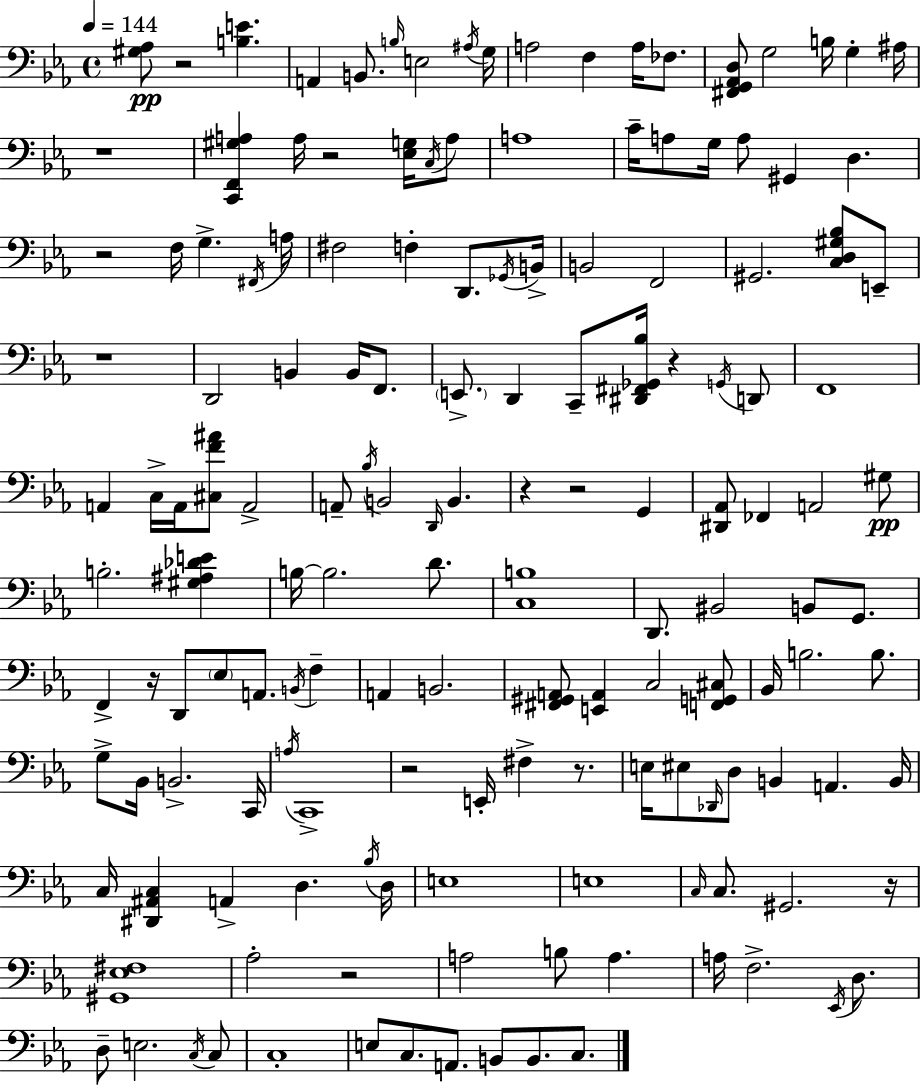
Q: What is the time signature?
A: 4/4